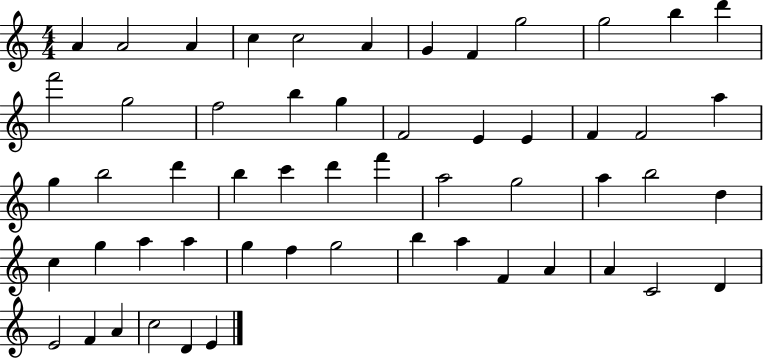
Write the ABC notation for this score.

X:1
T:
M:4/4
L:1/8
K:C
A2 A4 A2 | c2 c4 A2 | G2 F2 g4 | g4 b2 d'2 |
f'4 g4 | f4 b2 g2 | F4 E2 E2 | F2 F4 a2 |
g2 b4 d'2 | b2 c'2 d'2 f'2 | a4 g4 | a2 b4 d2 |
c2 g2 a2 a2 | g2 f2 g4 | b2 a2 F2 A2 | A2 C4 D2 |
E4 F2 A2 | c4 D2 E2 |]